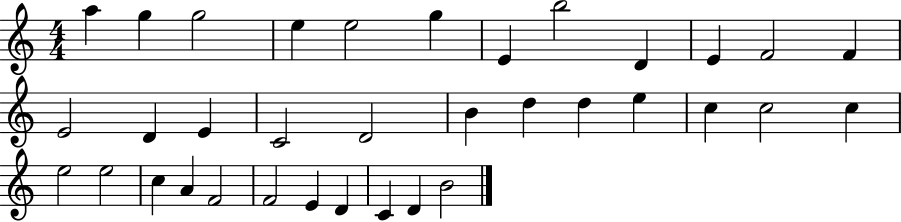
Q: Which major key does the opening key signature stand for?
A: C major